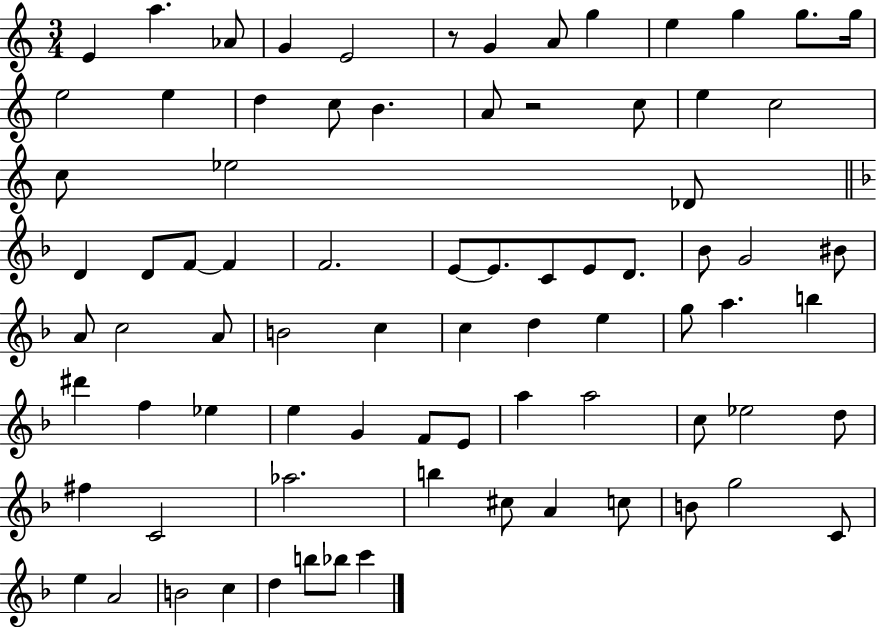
X:1
T:
M:3/4
L:1/8
K:C
E2 a3 _A | G2 E4 | z G2 A g2 | e2 g2 g3/2 g/2 |
e4 e2 | d2 c B3 | A z4 c | e2 c4 |
c _e4 _D ||
K:Dm
D2 D F- F2 | F6 | E- E3/2 C E D3/2 | B G4 ^B |
A c4 A | =B4 c2 | c2 d2 e2 | g a3 =b2 |
^d'2 f2 _e2 | e2 G2 F E | a2 a4 | c _e4 d |
^f2 C4 | _a6 | =b2 ^c A2 =c | =B g4 C |
e2 A4 | =B4 c2 | d2 =b _b c'2 |]